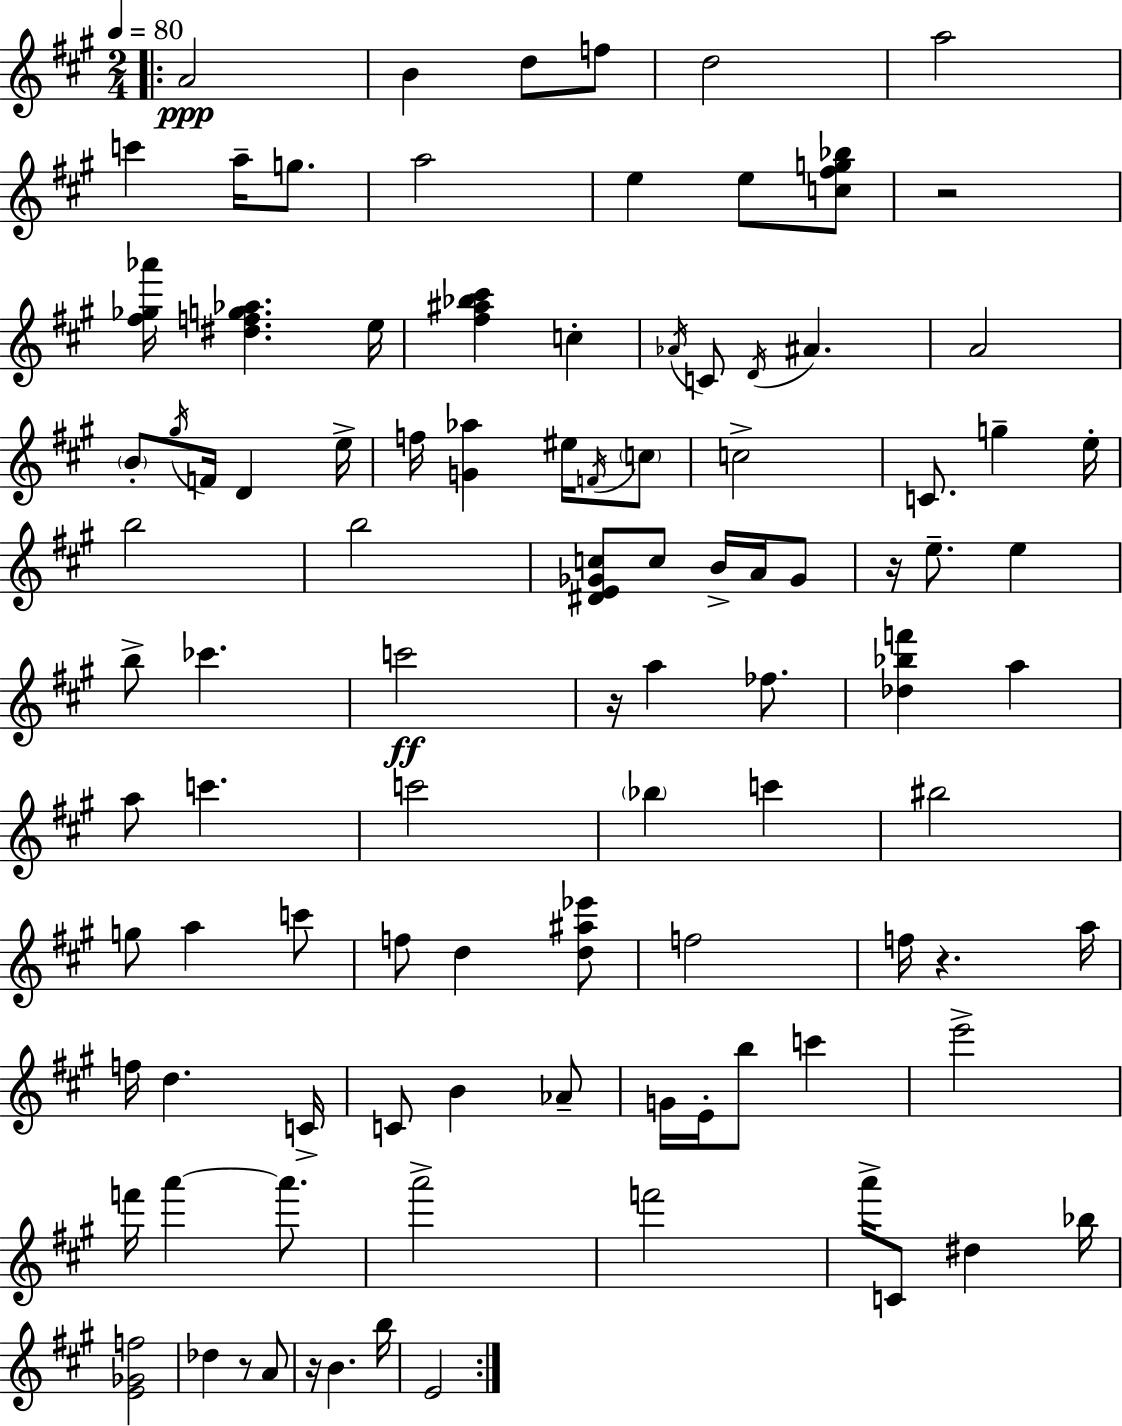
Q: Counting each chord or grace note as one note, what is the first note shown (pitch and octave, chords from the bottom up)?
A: A4